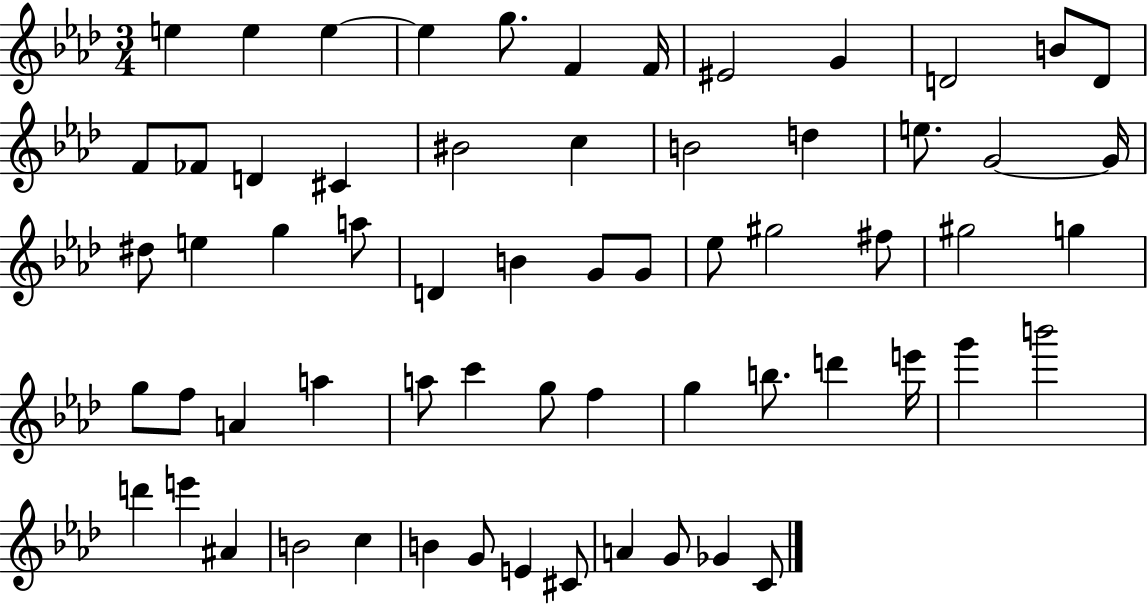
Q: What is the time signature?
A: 3/4